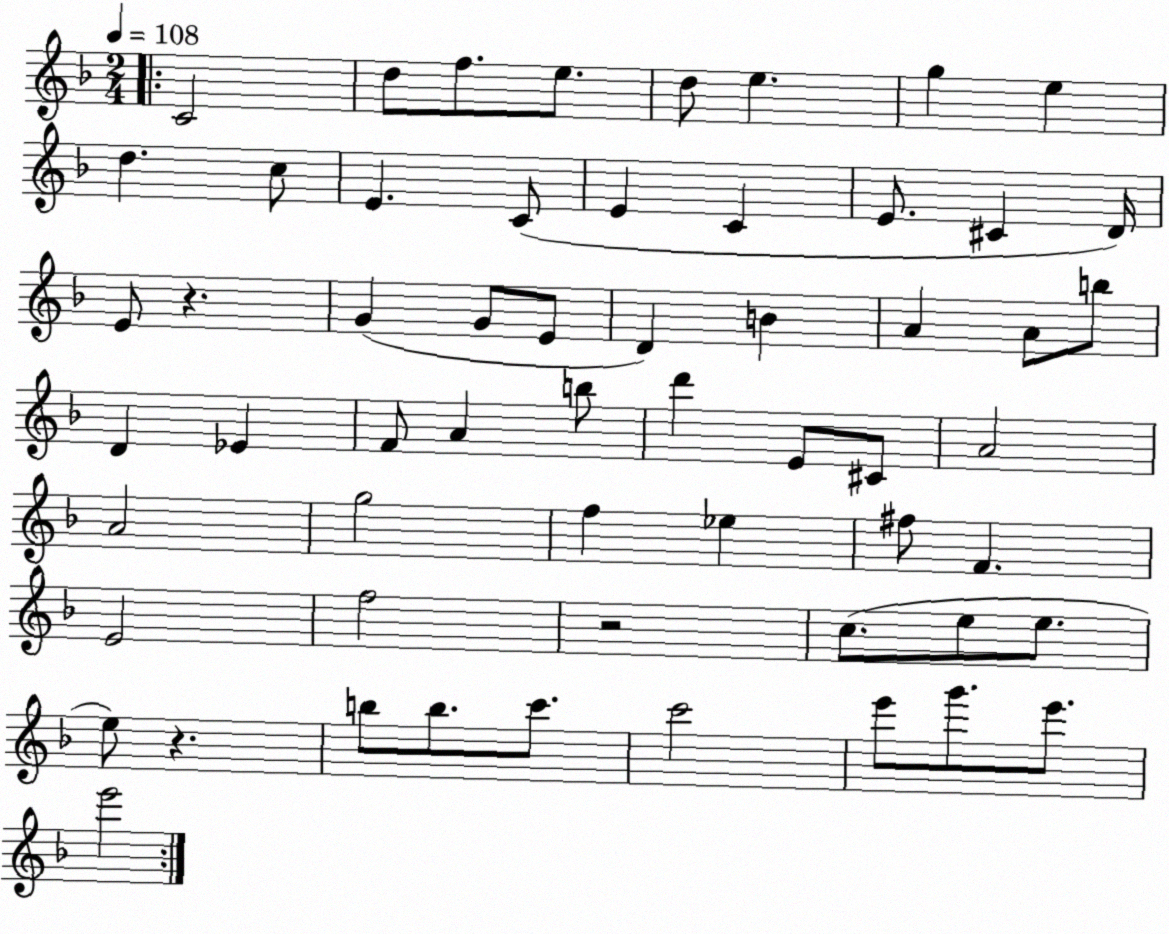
X:1
T:
M:2/4
L:1/8
Q:1/4=108
K:F
|: C4 | d f3/2 e3/2 | d e3 | g2 e2 |
d3 c | E3 (C | E2 C2 | E3/2 ^C2 D/2) |
E z3 | (G2 G E | D2) =B2 | A2 A =b |
D2 _E2 | F A2 =b | d'2 E ^C | A4 |
A4 | g4 | f2 _e2 | ^f =F3 |
E4 | f4 | z4 | (c3/2 e e3/2 |
e) z3 | =b =b3/2 c'3/2 | c'4 | e' g'3/2 e'3/2 |
e'4 :|